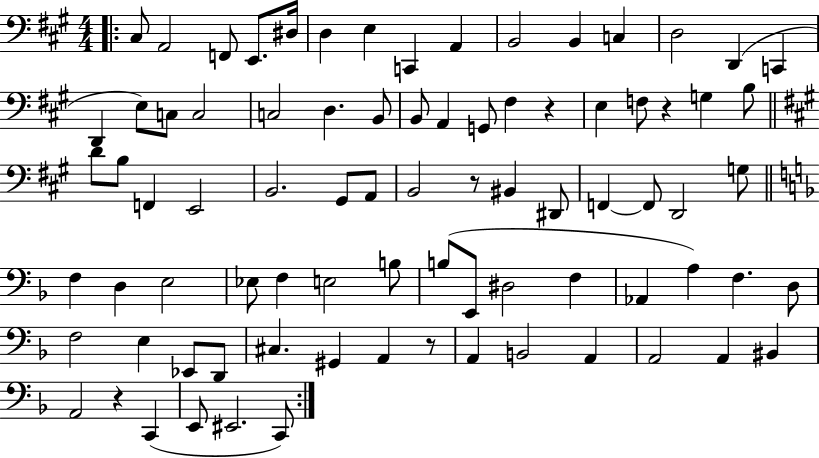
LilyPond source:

{
  \clef bass
  \numericTimeSignature
  \time 4/4
  \key a \major
  \repeat volta 2 { \bar ".|:" cis8 a,2 f,8 e,8. dis16 | d4 e4 c,4 a,4 | b,2 b,4 c4 | d2 d,4( c,4 | \break d,4 e8) c8 c2 | c2 d4. b,8 | b,8 a,4 g,8 fis4 r4 | e4 f8 r4 g4 b8 | \break \bar "||" \break \key a \major d'8 b8 f,4 e,2 | b,2. gis,8 a,8 | b,2 r8 bis,4 dis,8 | f,4~ f,8 d,2 g8 | \break \bar "||" \break \key f \major f4 d4 e2 | ees8 f4 e2 b8 | b8( e,8 dis2 f4 | aes,4 a4) f4. d8 | \break f2 e4 ees,8 d,8 | cis4. gis,4 a,4 r8 | a,4 b,2 a,4 | a,2 a,4 bis,4 | \break a,2 r4 c,4( | e,8 eis,2. c,8) | }
}